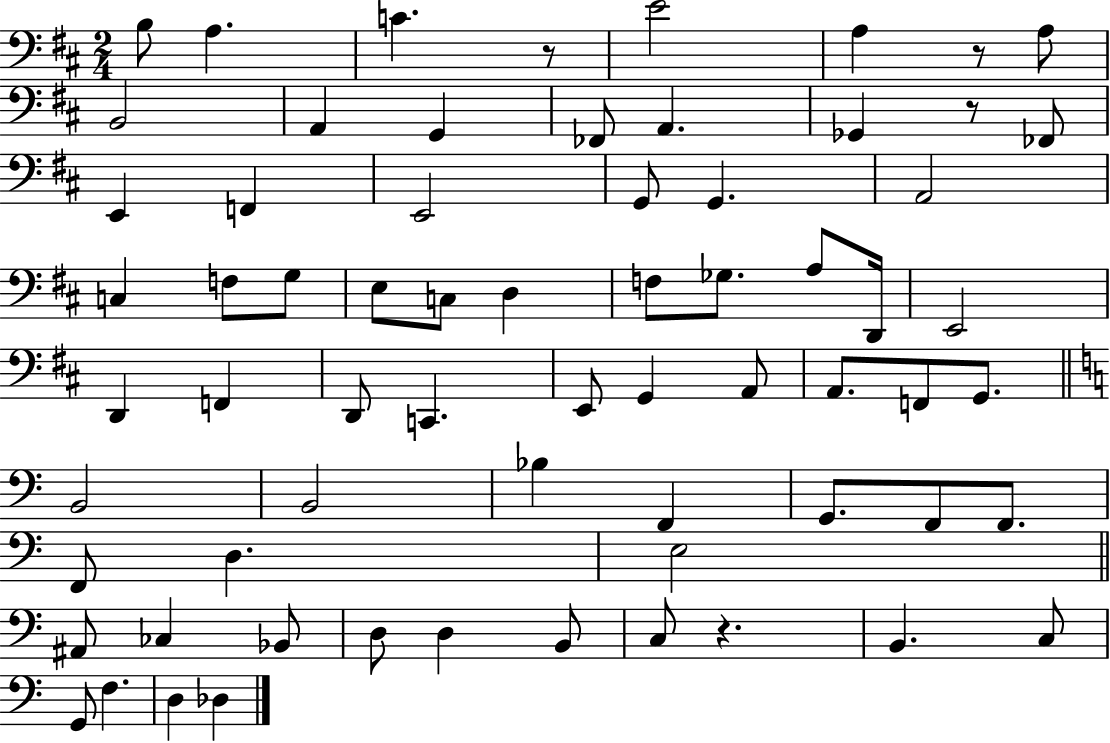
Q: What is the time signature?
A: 2/4